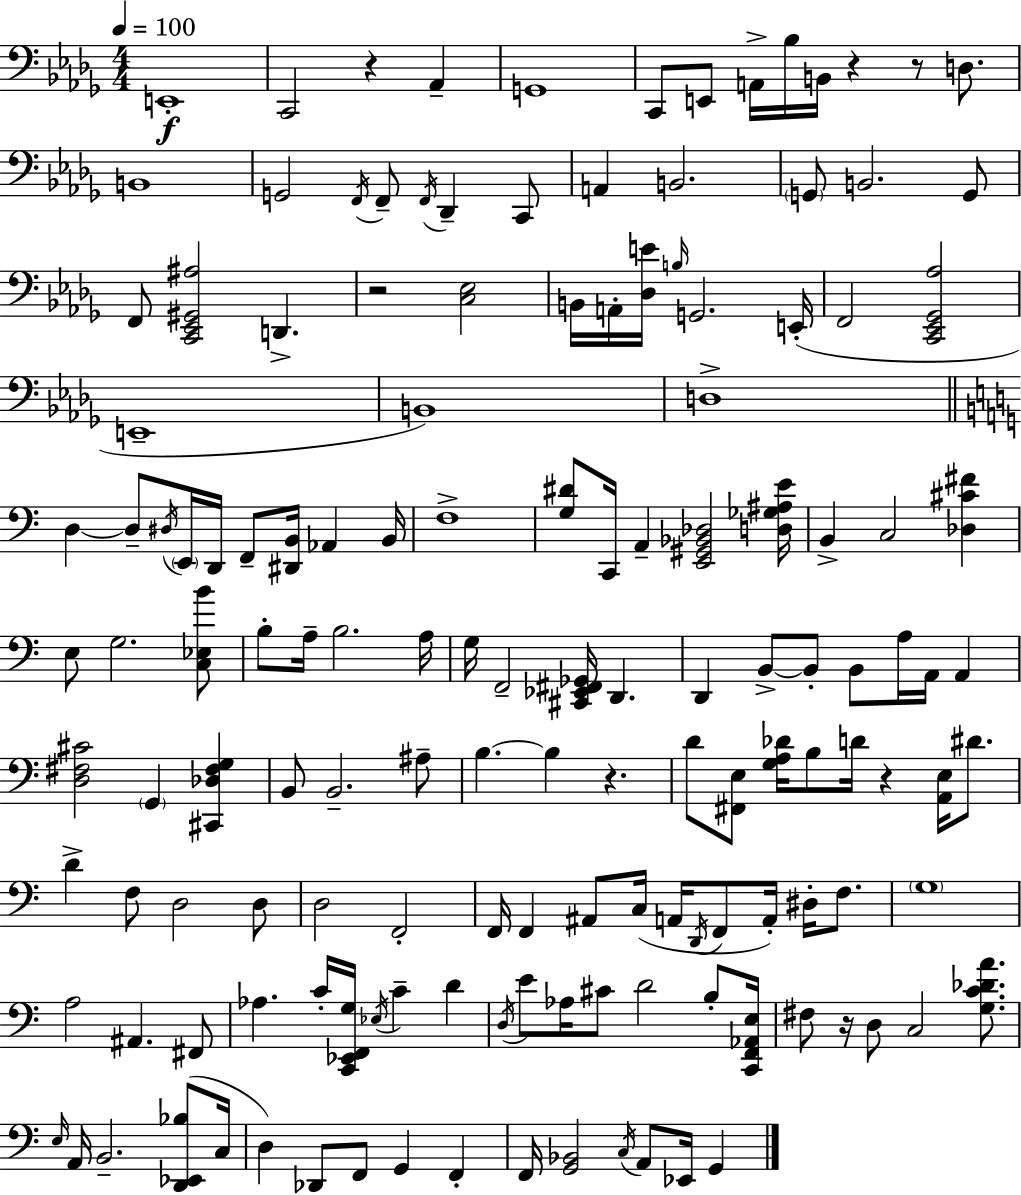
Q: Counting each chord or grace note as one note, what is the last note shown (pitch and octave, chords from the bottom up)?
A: G2